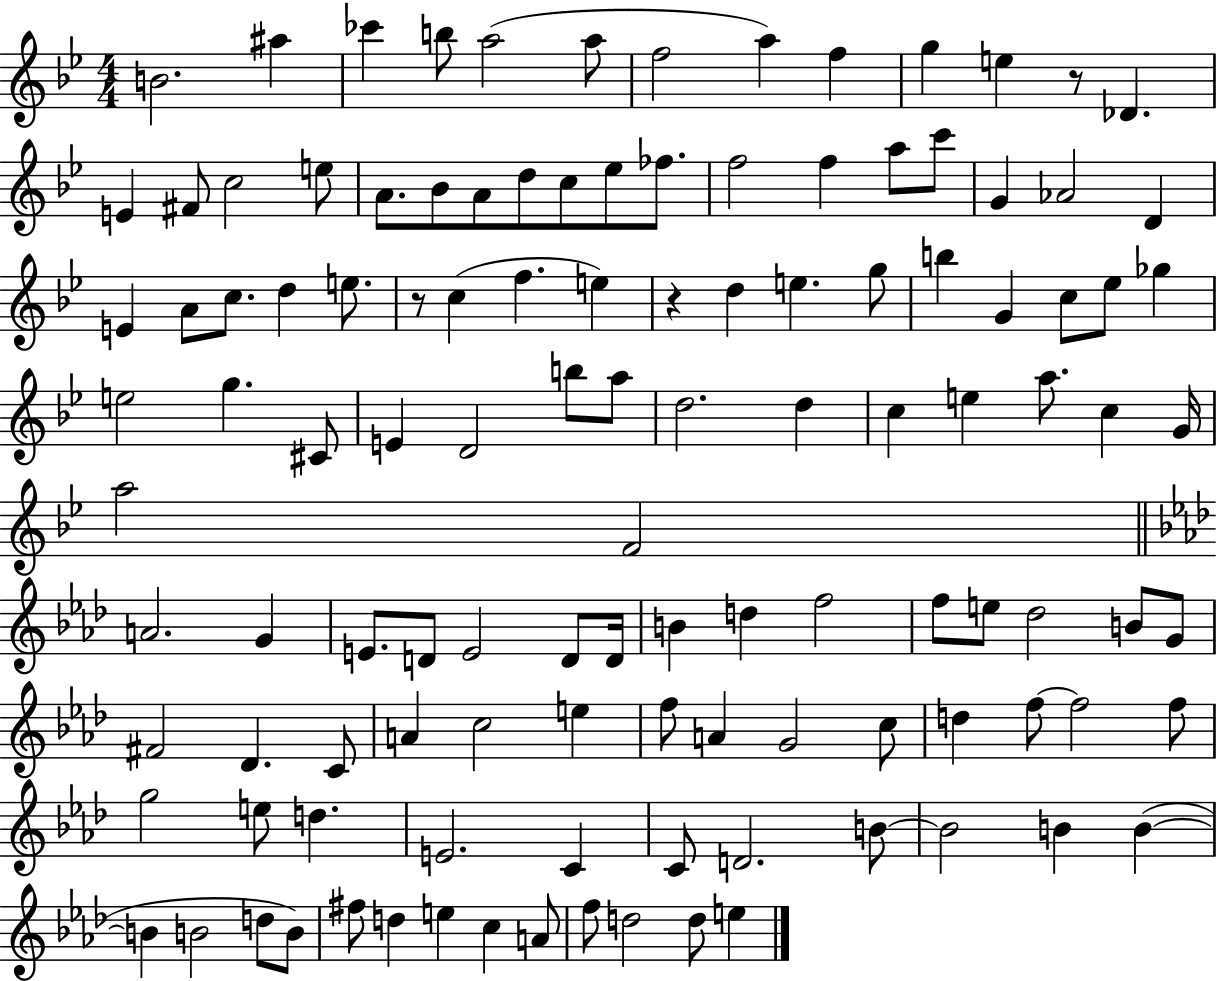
B4/h. A#5/q Cb6/q B5/e A5/h A5/e F5/h A5/q F5/q G5/q E5/q R/e Db4/q. E4/q F#4/e C5/h E5/e A4/e. Bb4/e A4/e D5/e C5/e Eb5/e Fb5/e. F5/h F5/q A5/e C6/e G4/q Ab4/h D4/q E4/q A4/e C5/e. D5/q E5/e. R/e C5/q F5/q. E5/q R/q D5/q E5/q. G5/e B5/q G4/q C5/e Eb5/e Gb5/q E5/h G5/q. C#4/e E4/q D4/h B5/e A5/e D5/h. D5/q C5/q E5/q A5/e. C5/q G4/s A5/h F4/h A4/h. G4/q E4/e. D4/e E4/h D4/e D4/s B4/q D5/q F5/h F5/e E5/e Db5/h B4/e G4/e F#4/h Db4/q. C4/e A4/q C5/h E5/q F5/e A4/q G4/h C5/e D5/q F5/e F5/h F5/e G5/h E5/e D5/q. E4/h. C4/q C4/e D4/h. B4/e B4/h B4/q B4/q B4/q B4/h D5/e B4/e F#5/e D5/q E5/q C5/q A4/e F5/e D5/h D5/e E5/q